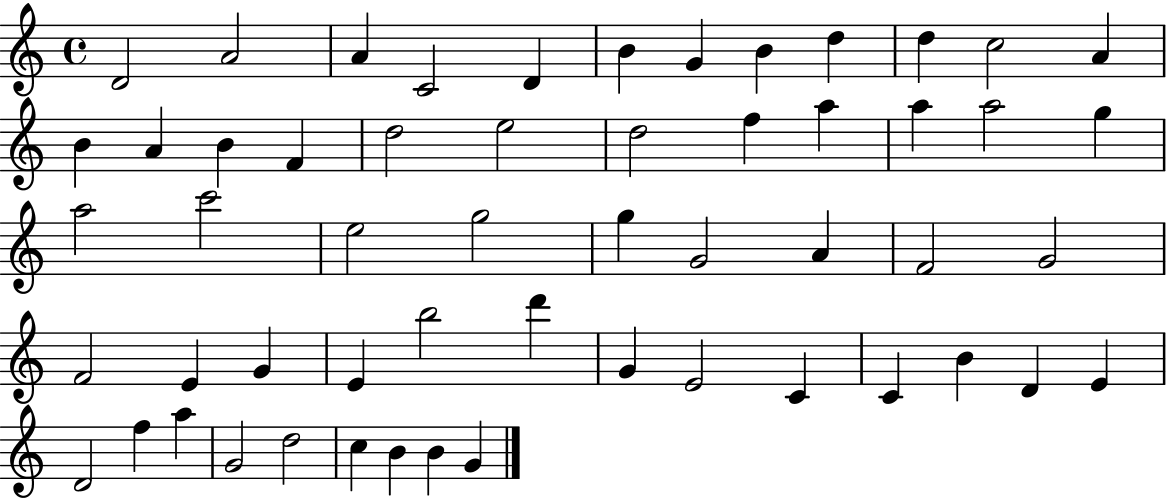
{
  \clef treble
  \time 4/4
  \defaultTimeSignature
  \key c \major
  d'2 a'2 | a'4 c'2 d'4 | b'4 g'4 b'4 d''4 | d''4 c''2 a'4 | \break b'4 a'4 b'4 f'4 | d''2 e''2 | d''2 f''4 a''4 | a''4 a''2 g''4 | \break a''2 c'''2 | e''2 g''2 | g''4 g'2 a'4 | f'2 g'2 | \break f'2 e'4 g'4 | e'4 b''2 d'''4 | g'4 e'2 c'4 | c'4 b'4 d'4 e'4 | \break d'2 f''4 a''4 | g'2 d''2 | c''4 b'4 b'4 g'4 | \bar "|."
}